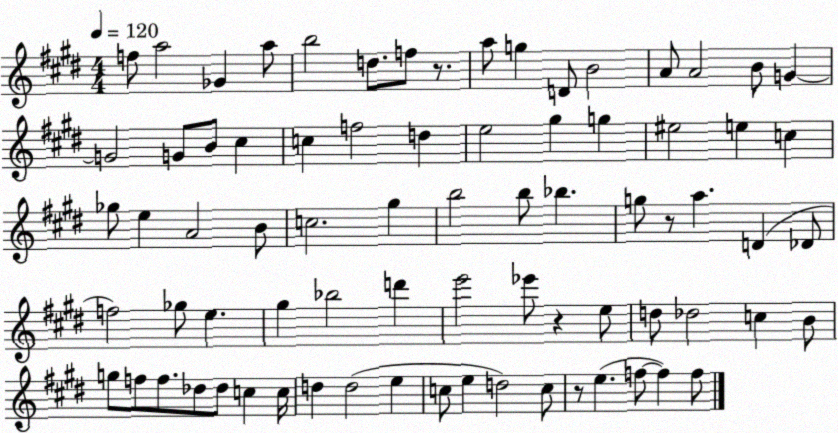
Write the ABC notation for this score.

X:1
T:
M:4/4
L:1/8
Q:1/4=120
K:E
=f a4 _G2 a | b4 =d3/2 =f z3/2 | a =g2 =D B4 | A A4 B =G2- |
=G4 =G B c2 | =c2 =f4 =d2 | e4 g2 =g2 | ^e4 =e2 =c2 |
_g e2 A4 B | =c6 g2 | b4 b _b3 | =g z a3 (=D2 _D |
=f4) _g e3 | g2 _b4 =d'2 | e'4 _e' z2 =e | =d _d4 =c2 B |
=g =f =f3/2 _d _d =c2 =c/2 | =d2 (=d4 e2 | =c e2 =d4) =c | z (e3 =f- =f2) =f |]